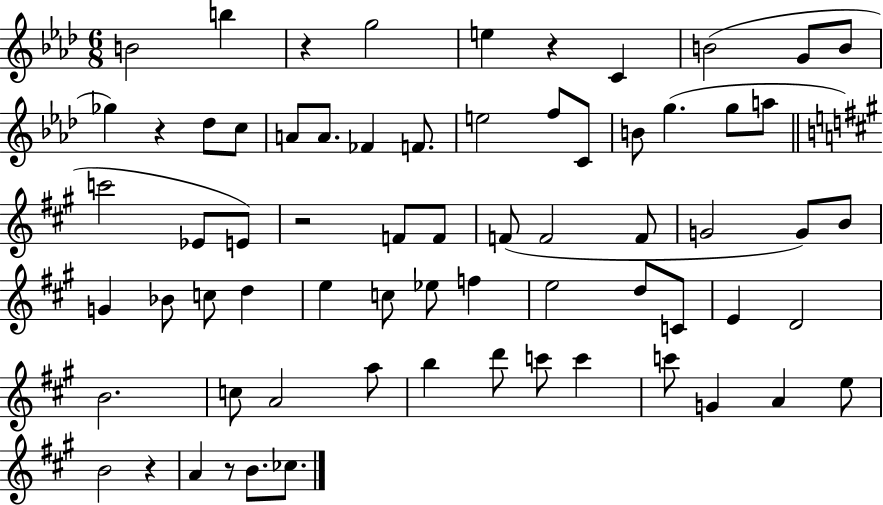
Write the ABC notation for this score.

X:1
T:
M:6/8
L:1/8
K:Ab
=B4 =b2 | z2 g4 | =e2 z2 C2 | (=B4 G =B |
_g2) z2 d c | =A =A3/2 _F2 =F3/2 | =e4 f C | =B (g3 g =a ||
K:A
=c'4 _E =E) | z4 =F =F | (=F =F4 =F | =G4 =G) B |
=G2 _B =c d2 | e2 =c _e =f2 | e4 d =C | E2 D4 |
B6 | =c A4 a | b2 d' =c' =c'2 | =c' =G2 A2 e |
B4 z2 | A2 z B3/2 _c3/2 |]